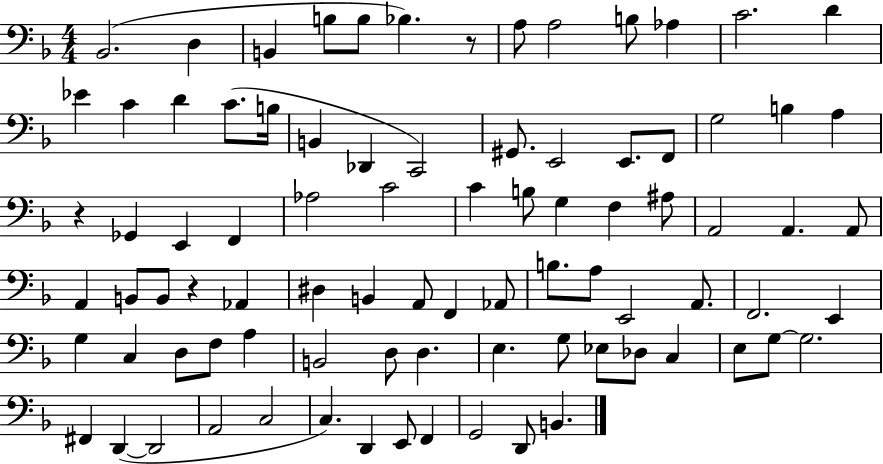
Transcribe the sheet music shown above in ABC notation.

X:1
T:
M:4/4
L:1/8
K:F clef=bass
(B,,6 D,2 | =B,,2 =B, =B, _B,3) z | A, A,4 =B, _A,2 | C6 D2 |
_E2 C2 D2 (C3/2 =B,/2 | =B,,2 _D,,2 C,,4) | ^G,,3/2 E,,4 E,,3/2 F,, | G,4 =B,2 A,2 |
z2 _G,,2 E,,2 F,,2 | _A,4 C4 | C2 =B, G,2 F,2 ^A, | A,,4 A,,3 A,, |
A,,2 =B,, =B,, z2 _A,,2 | ^D,2 =B,,2 A,, F,,2 _A,, | =B,3/2 A, E,,4 A,,3/2 | F,,6 E,,2 |
G,2 C,2 D, F, A,2 | =B,,4 D, D,3 | E,3 G, _E, _D, C,2 | E, G,- G,6 |
^F,,2 (D,,2- D,,4 | A,,4 C,4 | C,3) D,,2 E,, F,,2 | G,,4 D,, =B,,3 |]